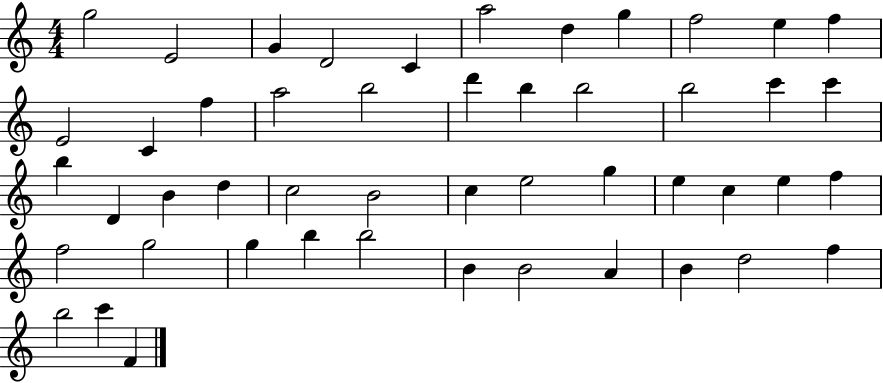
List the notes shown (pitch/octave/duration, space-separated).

G5/h E4/h G4/q D4/h C4/q A5/h D5/q G5/q F5/h E5/q F5/q E4/h C4/q F5/q A5/h B5/h D6/q B5/q B5/h B5/h C6/q C6/q B5/q D4/q B4/q D5/q C5/h B4/h C5/q E5/h G5/q E5/q C5/q E5/q F5/q F5/h G5/h G5/q B5/q B5/h B4/q B4/h A4/q B4/q D5/h F5/q B5/h C6/q F4/q